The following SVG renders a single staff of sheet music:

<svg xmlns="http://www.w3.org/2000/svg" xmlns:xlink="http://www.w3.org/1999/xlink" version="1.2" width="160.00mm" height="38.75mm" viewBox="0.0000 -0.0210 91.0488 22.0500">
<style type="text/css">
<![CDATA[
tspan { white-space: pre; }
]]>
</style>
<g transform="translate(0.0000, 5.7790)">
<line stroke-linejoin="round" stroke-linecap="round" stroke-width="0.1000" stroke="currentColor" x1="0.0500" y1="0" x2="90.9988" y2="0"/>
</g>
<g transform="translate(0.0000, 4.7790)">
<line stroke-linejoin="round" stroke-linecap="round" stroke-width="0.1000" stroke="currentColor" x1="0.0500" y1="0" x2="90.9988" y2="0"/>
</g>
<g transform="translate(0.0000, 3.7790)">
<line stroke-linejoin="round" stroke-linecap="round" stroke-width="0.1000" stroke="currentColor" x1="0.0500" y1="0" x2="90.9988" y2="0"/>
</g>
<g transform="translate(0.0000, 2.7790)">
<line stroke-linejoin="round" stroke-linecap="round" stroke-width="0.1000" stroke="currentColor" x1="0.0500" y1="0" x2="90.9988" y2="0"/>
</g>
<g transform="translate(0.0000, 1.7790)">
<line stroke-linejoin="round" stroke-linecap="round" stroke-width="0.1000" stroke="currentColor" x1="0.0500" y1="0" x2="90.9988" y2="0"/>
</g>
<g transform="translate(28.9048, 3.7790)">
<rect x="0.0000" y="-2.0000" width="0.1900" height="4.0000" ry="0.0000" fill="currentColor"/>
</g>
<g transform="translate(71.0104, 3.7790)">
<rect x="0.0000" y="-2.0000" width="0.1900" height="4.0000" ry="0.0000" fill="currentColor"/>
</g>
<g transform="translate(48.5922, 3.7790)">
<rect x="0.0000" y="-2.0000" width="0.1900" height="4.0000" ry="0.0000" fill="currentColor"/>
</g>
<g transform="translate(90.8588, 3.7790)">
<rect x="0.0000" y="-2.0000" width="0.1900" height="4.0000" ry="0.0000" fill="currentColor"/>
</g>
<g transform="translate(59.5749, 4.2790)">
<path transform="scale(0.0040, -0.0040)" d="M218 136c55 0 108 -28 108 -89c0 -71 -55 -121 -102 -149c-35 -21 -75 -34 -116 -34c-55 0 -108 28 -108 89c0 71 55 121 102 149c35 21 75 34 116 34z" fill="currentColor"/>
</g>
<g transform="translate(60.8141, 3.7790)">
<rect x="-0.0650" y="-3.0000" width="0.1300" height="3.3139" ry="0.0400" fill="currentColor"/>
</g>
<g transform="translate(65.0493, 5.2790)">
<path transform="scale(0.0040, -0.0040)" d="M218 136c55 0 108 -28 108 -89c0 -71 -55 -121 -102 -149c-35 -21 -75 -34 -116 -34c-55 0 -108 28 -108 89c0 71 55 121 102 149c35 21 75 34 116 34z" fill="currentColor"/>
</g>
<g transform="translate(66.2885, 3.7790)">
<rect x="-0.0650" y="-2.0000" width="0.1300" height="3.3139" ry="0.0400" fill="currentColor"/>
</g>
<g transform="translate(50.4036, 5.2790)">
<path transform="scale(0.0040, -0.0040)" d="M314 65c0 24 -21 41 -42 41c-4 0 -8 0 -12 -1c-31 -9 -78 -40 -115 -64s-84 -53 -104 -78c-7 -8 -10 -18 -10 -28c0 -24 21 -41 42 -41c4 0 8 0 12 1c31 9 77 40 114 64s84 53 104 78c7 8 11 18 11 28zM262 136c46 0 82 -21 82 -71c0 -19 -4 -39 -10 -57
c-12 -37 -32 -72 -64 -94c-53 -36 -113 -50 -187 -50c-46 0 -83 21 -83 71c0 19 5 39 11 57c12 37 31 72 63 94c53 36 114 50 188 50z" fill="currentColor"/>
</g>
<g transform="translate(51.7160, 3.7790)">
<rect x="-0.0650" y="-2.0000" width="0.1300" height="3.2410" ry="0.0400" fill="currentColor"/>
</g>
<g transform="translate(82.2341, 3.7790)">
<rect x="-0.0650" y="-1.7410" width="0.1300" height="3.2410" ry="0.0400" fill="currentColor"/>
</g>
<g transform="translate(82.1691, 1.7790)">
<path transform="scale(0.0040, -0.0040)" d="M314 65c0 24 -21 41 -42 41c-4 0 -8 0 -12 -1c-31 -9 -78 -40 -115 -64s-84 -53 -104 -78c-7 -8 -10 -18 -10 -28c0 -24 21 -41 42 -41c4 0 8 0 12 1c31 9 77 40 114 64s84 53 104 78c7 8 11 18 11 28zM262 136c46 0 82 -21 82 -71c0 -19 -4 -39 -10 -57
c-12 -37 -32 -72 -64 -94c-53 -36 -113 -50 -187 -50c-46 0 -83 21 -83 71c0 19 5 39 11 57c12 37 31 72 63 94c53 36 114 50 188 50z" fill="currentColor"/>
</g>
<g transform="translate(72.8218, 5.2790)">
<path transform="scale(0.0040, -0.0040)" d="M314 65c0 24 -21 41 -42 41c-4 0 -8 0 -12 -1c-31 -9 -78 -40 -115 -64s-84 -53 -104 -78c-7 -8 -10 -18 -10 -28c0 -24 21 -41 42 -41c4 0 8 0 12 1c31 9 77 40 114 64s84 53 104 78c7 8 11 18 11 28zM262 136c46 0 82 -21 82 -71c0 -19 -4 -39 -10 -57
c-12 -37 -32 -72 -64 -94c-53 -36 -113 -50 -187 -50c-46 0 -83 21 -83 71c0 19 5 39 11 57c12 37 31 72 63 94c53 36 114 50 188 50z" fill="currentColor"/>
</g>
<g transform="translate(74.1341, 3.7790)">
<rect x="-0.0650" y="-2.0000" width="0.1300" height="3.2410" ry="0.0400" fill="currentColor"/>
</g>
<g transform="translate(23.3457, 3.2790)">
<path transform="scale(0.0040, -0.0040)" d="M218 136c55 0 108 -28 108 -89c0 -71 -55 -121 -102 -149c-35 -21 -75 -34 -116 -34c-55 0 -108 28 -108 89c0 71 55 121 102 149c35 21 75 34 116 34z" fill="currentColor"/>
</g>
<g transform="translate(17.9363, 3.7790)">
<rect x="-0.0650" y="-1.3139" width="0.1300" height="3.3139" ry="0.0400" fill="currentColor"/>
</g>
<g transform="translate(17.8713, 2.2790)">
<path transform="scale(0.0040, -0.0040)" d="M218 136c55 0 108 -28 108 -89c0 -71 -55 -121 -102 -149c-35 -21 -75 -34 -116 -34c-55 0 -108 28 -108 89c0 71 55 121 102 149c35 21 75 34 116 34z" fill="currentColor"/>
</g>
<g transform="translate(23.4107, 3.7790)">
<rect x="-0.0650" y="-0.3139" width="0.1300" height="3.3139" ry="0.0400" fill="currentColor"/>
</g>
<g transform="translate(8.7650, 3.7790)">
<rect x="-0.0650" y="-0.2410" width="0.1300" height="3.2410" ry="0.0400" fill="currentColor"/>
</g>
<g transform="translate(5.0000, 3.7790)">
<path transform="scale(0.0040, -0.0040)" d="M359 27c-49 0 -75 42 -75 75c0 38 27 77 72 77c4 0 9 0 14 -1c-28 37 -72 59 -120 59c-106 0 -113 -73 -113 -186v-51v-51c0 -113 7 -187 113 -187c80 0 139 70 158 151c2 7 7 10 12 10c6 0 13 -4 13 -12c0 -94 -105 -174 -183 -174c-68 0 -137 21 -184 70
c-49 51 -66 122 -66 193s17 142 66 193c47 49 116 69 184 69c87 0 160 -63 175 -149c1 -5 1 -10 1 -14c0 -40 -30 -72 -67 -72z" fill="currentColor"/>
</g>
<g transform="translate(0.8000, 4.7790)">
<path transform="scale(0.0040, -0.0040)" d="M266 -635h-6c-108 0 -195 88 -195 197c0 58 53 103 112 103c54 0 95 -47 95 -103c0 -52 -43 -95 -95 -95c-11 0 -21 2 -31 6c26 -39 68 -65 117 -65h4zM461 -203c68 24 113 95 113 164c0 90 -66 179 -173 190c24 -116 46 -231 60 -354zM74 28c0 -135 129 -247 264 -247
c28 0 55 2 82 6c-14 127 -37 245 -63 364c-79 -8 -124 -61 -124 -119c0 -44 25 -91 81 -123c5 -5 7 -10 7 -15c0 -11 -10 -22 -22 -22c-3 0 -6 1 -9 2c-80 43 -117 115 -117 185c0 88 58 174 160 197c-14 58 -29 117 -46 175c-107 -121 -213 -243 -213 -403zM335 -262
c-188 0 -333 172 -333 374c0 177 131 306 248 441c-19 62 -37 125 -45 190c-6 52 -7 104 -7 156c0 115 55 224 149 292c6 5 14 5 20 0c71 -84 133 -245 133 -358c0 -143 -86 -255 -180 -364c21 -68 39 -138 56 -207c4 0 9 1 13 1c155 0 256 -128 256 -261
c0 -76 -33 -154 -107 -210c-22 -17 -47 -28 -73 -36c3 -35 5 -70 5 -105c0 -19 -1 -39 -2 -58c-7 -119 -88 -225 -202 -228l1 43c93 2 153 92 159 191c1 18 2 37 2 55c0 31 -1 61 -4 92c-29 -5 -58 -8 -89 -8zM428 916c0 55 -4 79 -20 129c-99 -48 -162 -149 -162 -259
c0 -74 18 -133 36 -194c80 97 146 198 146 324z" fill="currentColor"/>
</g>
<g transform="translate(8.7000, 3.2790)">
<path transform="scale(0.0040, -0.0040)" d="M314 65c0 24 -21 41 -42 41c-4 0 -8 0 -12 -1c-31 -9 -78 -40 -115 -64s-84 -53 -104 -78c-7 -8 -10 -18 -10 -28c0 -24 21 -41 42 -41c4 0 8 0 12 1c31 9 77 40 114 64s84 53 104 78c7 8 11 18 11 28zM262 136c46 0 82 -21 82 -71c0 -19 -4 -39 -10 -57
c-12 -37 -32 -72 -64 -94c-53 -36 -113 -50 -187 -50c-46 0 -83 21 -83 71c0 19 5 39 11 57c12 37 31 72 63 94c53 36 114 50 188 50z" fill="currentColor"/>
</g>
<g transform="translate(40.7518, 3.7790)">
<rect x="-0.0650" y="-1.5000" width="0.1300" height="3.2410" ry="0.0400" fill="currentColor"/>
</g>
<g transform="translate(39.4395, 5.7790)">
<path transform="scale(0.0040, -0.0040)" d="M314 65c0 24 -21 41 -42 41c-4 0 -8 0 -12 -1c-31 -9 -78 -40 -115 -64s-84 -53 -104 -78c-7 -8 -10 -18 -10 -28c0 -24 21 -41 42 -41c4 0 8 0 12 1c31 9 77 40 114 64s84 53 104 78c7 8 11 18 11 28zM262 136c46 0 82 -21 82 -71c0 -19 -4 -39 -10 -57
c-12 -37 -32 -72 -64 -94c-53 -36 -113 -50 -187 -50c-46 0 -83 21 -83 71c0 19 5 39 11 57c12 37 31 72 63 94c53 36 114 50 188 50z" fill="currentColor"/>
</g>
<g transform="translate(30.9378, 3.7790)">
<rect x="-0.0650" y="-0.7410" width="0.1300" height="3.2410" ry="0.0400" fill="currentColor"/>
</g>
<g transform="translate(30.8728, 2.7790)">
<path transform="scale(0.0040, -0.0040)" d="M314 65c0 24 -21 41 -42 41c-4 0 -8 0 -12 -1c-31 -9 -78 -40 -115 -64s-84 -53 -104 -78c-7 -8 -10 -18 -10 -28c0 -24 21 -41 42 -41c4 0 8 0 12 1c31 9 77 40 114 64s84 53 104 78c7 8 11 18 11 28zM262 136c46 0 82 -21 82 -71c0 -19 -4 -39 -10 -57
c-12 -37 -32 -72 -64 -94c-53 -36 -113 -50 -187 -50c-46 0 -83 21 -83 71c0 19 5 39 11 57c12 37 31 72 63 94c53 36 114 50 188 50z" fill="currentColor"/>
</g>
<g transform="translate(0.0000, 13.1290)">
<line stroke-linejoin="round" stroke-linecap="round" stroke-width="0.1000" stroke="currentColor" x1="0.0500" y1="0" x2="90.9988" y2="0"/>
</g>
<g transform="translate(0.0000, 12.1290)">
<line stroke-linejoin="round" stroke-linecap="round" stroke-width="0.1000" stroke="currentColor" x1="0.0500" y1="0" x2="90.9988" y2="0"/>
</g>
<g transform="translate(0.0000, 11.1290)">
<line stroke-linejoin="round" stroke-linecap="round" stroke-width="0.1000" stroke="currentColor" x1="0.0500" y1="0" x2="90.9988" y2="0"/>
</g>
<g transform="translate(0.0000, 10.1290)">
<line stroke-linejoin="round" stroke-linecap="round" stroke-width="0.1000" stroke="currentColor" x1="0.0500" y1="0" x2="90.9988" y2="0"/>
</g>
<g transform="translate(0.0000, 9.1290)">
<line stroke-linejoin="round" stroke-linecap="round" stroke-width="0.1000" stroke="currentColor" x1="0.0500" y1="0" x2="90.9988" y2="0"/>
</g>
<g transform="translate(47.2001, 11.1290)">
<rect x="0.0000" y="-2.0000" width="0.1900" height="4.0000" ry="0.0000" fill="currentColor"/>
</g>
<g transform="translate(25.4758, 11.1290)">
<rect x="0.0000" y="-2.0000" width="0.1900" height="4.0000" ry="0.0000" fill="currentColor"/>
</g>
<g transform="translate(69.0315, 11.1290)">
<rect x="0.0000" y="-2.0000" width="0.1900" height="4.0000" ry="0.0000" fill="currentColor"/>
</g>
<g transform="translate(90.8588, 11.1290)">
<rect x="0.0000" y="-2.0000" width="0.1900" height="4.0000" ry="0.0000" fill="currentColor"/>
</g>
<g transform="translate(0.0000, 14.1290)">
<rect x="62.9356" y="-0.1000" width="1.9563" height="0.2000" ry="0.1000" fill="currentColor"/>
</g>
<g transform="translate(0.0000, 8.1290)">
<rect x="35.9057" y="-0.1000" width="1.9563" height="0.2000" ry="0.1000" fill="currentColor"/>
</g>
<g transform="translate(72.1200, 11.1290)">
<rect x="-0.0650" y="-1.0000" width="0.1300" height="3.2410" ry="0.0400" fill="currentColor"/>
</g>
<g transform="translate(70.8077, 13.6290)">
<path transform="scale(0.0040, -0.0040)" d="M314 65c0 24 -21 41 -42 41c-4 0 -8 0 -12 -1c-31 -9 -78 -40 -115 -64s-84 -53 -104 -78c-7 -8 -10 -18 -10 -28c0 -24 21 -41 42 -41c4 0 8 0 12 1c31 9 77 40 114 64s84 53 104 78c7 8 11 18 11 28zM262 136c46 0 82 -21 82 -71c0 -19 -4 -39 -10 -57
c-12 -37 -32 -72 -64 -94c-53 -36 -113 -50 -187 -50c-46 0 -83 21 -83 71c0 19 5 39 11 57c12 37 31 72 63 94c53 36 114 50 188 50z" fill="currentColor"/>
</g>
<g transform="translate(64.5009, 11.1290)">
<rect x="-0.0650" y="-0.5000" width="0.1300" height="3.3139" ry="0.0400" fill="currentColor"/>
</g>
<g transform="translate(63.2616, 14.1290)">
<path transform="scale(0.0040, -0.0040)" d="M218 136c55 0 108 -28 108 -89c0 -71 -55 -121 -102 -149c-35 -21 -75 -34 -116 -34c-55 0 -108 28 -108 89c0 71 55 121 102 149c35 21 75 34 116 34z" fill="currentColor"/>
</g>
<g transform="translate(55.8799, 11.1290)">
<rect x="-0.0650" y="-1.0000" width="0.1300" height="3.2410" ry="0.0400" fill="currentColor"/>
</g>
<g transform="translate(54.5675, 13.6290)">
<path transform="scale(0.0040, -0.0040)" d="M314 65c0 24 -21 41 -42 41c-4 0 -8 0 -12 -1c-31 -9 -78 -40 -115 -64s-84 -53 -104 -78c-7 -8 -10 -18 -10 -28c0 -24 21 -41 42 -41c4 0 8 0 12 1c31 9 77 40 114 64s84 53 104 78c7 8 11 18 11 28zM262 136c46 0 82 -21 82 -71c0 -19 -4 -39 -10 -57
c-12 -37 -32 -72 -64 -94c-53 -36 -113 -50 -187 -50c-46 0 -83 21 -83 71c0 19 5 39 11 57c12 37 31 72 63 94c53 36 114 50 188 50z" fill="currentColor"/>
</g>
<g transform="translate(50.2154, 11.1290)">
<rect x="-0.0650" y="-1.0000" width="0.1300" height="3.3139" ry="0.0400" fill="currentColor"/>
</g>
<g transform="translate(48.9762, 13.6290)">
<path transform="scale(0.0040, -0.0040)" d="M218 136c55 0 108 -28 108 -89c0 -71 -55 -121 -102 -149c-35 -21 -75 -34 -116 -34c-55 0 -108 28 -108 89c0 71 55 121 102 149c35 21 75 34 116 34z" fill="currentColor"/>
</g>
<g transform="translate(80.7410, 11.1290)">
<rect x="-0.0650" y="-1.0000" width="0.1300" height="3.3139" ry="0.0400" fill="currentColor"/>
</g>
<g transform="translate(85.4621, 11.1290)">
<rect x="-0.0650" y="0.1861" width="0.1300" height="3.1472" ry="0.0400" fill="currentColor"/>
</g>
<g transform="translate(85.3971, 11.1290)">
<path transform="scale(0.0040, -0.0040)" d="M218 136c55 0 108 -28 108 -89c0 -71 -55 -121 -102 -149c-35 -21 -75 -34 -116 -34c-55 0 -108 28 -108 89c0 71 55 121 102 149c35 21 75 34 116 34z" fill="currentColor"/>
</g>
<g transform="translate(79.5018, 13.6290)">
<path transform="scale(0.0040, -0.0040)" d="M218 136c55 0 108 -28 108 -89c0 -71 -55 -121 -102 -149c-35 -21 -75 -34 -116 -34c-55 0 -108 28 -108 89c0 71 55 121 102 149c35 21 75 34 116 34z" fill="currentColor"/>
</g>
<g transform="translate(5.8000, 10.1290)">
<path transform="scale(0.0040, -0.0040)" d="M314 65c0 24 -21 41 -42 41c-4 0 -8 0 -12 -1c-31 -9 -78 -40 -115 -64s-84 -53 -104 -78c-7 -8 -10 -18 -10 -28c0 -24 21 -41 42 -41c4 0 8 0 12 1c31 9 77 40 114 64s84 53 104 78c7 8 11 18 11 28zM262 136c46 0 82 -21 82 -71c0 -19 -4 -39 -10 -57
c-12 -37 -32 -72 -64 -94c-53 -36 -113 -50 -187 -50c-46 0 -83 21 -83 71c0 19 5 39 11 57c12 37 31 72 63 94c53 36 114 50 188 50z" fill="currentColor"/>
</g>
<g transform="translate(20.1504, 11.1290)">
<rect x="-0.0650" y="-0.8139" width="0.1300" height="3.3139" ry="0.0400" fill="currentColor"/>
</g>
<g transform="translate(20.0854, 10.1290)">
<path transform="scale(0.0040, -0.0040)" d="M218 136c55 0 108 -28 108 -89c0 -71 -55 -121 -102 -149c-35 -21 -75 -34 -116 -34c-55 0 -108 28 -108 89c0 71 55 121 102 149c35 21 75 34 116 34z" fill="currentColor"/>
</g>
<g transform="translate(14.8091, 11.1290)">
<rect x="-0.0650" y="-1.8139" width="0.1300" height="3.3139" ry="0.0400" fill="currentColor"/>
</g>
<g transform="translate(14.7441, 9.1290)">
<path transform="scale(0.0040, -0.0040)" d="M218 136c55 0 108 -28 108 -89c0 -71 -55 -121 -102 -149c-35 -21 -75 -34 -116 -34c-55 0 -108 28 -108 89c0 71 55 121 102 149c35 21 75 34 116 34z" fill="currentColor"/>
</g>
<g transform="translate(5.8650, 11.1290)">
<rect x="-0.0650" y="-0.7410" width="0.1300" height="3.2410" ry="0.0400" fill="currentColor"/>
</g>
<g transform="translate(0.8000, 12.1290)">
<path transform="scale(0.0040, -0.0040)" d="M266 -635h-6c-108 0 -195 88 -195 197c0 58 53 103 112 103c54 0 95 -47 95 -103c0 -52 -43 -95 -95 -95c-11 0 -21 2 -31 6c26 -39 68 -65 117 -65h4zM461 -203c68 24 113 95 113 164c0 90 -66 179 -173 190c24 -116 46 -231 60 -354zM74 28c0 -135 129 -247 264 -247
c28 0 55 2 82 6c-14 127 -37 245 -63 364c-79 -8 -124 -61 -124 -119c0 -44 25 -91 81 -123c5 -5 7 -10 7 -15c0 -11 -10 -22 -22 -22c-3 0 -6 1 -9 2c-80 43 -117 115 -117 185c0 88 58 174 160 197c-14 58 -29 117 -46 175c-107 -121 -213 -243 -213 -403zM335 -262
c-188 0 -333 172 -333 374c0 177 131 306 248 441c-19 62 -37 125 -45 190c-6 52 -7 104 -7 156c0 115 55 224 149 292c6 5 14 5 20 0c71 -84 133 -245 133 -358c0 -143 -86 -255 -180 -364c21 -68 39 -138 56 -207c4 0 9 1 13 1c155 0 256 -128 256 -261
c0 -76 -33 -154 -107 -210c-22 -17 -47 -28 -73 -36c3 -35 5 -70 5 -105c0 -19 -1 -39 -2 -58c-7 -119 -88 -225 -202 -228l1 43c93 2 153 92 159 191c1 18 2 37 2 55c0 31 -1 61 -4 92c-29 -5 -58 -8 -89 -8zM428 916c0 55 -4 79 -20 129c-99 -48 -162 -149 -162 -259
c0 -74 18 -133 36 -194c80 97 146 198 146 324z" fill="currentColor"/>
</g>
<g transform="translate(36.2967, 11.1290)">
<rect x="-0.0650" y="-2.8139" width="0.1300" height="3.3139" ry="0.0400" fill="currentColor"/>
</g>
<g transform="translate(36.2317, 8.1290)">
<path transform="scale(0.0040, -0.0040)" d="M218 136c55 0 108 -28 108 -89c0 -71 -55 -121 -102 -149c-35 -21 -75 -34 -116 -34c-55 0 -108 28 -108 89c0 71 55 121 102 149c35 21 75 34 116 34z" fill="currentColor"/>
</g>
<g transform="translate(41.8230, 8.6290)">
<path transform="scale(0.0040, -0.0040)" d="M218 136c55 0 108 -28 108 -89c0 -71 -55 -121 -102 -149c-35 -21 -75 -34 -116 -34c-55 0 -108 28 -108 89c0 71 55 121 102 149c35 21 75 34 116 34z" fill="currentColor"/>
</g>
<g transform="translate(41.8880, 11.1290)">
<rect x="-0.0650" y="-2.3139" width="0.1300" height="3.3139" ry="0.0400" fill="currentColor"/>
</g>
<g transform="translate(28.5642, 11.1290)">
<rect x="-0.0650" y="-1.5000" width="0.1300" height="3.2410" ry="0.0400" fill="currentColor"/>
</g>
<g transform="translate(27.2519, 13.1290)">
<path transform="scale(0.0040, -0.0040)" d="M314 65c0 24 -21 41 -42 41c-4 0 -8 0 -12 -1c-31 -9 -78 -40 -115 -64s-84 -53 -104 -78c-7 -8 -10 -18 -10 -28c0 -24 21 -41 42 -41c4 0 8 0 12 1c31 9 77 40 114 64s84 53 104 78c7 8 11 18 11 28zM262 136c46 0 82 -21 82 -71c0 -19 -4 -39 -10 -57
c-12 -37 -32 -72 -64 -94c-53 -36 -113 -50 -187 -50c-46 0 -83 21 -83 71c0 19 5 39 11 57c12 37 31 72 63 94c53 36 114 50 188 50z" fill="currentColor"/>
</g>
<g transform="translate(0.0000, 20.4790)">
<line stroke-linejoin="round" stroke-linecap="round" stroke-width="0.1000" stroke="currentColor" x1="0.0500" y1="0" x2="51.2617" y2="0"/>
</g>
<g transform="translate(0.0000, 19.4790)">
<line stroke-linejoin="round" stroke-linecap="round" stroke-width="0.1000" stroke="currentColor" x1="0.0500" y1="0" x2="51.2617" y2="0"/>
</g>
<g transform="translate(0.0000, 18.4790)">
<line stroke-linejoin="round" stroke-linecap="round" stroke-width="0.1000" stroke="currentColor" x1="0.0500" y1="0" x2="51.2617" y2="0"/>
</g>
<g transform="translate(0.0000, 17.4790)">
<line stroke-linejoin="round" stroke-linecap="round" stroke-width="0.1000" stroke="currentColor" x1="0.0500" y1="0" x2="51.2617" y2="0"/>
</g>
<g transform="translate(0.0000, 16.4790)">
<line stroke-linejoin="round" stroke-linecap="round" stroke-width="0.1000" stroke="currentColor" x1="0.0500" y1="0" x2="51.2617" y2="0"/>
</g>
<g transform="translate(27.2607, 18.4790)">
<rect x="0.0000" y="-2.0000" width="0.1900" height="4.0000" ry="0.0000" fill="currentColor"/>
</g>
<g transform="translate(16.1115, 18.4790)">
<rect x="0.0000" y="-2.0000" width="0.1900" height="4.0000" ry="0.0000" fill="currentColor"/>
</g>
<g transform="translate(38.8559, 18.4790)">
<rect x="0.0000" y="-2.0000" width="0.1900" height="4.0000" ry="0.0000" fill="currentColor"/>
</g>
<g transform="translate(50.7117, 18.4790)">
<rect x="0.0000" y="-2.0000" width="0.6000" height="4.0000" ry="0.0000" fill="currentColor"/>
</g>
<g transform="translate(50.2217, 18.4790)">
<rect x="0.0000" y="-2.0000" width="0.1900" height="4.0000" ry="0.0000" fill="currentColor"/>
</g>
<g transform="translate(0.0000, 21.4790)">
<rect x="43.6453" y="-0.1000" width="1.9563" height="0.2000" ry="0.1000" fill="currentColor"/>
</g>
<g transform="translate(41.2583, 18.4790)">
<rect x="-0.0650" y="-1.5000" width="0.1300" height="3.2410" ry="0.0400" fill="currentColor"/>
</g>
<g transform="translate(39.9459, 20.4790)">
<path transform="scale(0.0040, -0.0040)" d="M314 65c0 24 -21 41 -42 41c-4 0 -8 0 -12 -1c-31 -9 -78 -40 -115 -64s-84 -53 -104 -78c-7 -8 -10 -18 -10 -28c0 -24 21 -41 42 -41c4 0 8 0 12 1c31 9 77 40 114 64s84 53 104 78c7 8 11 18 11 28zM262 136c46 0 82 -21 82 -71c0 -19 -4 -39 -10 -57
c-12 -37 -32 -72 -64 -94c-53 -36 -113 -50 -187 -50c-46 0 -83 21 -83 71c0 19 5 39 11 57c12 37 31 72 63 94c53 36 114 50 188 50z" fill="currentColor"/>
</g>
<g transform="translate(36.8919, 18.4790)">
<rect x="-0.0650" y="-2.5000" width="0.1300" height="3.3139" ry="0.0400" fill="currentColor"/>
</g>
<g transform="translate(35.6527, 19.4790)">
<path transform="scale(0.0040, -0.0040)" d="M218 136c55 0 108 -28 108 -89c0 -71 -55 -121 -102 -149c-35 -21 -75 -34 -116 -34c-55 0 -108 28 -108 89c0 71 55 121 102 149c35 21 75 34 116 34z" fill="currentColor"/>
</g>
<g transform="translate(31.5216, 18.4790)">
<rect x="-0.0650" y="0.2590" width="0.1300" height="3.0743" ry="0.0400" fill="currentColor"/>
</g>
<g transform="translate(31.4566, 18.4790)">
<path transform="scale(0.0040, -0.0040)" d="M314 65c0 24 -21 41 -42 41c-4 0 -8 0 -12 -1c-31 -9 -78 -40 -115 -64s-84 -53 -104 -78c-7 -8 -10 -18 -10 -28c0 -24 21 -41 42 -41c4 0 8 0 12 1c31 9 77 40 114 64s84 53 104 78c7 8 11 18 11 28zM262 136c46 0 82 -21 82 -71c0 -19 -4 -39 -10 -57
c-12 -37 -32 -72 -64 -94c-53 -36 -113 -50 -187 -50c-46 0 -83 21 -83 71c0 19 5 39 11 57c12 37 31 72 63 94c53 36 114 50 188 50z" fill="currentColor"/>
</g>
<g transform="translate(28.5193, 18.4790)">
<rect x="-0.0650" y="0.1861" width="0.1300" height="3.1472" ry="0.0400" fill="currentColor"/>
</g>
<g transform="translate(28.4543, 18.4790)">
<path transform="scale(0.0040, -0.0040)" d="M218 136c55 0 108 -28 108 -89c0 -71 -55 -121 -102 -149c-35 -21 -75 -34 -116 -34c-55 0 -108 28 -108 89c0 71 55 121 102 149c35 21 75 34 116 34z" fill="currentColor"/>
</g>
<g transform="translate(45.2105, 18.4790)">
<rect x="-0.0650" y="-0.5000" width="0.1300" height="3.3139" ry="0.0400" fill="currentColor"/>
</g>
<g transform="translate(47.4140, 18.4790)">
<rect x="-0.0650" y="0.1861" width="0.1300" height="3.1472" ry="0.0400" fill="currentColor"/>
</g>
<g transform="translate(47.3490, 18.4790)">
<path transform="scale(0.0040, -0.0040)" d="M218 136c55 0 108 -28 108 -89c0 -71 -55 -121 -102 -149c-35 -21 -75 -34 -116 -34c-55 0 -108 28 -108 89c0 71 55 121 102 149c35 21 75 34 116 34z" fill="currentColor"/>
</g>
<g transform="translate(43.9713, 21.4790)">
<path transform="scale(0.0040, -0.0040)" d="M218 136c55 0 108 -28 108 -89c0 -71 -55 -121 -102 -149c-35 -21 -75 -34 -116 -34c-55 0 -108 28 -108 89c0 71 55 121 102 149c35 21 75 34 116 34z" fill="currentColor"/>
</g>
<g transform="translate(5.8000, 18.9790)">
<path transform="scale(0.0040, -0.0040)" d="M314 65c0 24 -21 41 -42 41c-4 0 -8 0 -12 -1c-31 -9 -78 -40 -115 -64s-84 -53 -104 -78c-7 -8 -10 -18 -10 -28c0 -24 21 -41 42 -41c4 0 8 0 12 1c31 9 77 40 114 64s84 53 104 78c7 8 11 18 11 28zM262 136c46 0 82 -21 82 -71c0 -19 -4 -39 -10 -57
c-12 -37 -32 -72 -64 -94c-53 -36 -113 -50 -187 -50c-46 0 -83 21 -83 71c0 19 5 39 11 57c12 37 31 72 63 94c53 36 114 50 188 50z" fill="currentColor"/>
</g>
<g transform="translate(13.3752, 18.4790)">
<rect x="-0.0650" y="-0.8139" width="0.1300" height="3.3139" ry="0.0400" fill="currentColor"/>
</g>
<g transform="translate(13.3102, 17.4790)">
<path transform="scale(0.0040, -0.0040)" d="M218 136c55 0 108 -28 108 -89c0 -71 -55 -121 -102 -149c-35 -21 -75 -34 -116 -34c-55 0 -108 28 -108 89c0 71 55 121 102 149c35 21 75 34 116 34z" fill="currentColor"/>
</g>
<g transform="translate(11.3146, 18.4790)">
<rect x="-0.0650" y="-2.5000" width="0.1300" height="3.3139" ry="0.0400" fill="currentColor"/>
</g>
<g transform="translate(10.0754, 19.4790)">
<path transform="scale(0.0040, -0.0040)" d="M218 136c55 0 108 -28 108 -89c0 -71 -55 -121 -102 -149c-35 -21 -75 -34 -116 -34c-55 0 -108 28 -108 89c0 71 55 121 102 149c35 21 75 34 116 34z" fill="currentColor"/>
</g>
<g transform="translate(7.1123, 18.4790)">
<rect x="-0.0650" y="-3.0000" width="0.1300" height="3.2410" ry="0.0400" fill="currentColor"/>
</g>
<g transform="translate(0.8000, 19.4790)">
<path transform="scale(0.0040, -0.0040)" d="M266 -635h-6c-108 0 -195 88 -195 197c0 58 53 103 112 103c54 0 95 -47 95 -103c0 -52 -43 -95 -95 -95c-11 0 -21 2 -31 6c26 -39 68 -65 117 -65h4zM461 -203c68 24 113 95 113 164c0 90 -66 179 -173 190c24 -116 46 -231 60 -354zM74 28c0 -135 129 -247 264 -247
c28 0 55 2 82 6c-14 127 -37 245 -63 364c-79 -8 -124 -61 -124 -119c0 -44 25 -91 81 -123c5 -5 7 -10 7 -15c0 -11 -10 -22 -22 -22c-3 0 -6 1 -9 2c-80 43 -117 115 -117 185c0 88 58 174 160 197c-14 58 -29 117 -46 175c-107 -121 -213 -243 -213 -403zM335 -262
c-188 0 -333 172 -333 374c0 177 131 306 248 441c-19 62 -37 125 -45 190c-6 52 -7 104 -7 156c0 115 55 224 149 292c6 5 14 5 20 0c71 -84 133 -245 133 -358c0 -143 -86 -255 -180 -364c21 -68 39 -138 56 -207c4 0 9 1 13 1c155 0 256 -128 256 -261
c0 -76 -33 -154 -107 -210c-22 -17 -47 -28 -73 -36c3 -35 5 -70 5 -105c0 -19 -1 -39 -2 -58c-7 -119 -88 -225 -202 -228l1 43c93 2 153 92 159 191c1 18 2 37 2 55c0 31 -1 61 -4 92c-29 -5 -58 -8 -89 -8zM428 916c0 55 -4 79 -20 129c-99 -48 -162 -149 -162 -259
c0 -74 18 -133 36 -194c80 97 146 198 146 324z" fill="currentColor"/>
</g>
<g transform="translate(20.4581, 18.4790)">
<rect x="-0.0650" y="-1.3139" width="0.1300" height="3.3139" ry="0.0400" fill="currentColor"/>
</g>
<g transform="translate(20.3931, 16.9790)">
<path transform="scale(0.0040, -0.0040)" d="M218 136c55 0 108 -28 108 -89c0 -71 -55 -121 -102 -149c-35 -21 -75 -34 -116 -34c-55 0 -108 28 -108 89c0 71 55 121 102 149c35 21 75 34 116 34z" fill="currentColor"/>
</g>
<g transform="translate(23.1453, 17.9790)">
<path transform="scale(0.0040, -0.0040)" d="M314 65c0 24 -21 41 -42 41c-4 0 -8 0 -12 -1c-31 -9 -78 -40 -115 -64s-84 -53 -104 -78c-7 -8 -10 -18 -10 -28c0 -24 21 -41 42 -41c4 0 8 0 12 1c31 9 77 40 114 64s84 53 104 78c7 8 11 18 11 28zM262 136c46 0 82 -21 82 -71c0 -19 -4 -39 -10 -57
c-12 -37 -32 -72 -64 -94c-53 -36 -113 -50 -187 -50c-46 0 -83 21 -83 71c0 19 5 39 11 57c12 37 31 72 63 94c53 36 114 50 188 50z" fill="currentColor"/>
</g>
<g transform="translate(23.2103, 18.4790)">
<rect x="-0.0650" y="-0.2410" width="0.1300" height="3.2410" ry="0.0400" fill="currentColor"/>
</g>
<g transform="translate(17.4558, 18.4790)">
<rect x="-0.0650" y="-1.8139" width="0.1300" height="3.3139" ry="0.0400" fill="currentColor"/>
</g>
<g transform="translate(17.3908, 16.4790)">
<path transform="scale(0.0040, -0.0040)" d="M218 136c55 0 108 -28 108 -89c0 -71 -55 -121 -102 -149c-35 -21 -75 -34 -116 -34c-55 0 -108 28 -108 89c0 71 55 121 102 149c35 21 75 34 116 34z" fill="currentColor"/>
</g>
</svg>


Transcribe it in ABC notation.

X:1
T:
M:C
L:1/8
K:C
c4 e2 c2 | d4 E4 | F4 A2 F2 | F4 f4 |
d4 f2 d2 | E4 a2 g2 | D2 D4 C2 | D4 D2 B2 |
A4 G2 d2 | f2 e2 c4 | B2 B4 G2 | E4 C2 B2 |]